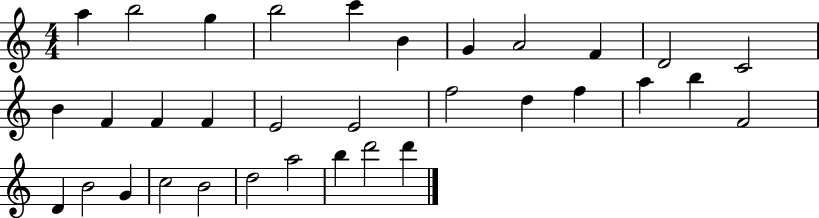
A5/q B5/h G5/q B5/h C6/q B4/q G4/q A4/h F4/q D4/h C4/h B4/q F4/q F4/q F4/q E4/h E4/h F5/h D5/q F5/q A5/q B5/q F4/h D4/q B4/h G4/q C5/h B4/h D5/h A5/h B5/q D6/h D6/q